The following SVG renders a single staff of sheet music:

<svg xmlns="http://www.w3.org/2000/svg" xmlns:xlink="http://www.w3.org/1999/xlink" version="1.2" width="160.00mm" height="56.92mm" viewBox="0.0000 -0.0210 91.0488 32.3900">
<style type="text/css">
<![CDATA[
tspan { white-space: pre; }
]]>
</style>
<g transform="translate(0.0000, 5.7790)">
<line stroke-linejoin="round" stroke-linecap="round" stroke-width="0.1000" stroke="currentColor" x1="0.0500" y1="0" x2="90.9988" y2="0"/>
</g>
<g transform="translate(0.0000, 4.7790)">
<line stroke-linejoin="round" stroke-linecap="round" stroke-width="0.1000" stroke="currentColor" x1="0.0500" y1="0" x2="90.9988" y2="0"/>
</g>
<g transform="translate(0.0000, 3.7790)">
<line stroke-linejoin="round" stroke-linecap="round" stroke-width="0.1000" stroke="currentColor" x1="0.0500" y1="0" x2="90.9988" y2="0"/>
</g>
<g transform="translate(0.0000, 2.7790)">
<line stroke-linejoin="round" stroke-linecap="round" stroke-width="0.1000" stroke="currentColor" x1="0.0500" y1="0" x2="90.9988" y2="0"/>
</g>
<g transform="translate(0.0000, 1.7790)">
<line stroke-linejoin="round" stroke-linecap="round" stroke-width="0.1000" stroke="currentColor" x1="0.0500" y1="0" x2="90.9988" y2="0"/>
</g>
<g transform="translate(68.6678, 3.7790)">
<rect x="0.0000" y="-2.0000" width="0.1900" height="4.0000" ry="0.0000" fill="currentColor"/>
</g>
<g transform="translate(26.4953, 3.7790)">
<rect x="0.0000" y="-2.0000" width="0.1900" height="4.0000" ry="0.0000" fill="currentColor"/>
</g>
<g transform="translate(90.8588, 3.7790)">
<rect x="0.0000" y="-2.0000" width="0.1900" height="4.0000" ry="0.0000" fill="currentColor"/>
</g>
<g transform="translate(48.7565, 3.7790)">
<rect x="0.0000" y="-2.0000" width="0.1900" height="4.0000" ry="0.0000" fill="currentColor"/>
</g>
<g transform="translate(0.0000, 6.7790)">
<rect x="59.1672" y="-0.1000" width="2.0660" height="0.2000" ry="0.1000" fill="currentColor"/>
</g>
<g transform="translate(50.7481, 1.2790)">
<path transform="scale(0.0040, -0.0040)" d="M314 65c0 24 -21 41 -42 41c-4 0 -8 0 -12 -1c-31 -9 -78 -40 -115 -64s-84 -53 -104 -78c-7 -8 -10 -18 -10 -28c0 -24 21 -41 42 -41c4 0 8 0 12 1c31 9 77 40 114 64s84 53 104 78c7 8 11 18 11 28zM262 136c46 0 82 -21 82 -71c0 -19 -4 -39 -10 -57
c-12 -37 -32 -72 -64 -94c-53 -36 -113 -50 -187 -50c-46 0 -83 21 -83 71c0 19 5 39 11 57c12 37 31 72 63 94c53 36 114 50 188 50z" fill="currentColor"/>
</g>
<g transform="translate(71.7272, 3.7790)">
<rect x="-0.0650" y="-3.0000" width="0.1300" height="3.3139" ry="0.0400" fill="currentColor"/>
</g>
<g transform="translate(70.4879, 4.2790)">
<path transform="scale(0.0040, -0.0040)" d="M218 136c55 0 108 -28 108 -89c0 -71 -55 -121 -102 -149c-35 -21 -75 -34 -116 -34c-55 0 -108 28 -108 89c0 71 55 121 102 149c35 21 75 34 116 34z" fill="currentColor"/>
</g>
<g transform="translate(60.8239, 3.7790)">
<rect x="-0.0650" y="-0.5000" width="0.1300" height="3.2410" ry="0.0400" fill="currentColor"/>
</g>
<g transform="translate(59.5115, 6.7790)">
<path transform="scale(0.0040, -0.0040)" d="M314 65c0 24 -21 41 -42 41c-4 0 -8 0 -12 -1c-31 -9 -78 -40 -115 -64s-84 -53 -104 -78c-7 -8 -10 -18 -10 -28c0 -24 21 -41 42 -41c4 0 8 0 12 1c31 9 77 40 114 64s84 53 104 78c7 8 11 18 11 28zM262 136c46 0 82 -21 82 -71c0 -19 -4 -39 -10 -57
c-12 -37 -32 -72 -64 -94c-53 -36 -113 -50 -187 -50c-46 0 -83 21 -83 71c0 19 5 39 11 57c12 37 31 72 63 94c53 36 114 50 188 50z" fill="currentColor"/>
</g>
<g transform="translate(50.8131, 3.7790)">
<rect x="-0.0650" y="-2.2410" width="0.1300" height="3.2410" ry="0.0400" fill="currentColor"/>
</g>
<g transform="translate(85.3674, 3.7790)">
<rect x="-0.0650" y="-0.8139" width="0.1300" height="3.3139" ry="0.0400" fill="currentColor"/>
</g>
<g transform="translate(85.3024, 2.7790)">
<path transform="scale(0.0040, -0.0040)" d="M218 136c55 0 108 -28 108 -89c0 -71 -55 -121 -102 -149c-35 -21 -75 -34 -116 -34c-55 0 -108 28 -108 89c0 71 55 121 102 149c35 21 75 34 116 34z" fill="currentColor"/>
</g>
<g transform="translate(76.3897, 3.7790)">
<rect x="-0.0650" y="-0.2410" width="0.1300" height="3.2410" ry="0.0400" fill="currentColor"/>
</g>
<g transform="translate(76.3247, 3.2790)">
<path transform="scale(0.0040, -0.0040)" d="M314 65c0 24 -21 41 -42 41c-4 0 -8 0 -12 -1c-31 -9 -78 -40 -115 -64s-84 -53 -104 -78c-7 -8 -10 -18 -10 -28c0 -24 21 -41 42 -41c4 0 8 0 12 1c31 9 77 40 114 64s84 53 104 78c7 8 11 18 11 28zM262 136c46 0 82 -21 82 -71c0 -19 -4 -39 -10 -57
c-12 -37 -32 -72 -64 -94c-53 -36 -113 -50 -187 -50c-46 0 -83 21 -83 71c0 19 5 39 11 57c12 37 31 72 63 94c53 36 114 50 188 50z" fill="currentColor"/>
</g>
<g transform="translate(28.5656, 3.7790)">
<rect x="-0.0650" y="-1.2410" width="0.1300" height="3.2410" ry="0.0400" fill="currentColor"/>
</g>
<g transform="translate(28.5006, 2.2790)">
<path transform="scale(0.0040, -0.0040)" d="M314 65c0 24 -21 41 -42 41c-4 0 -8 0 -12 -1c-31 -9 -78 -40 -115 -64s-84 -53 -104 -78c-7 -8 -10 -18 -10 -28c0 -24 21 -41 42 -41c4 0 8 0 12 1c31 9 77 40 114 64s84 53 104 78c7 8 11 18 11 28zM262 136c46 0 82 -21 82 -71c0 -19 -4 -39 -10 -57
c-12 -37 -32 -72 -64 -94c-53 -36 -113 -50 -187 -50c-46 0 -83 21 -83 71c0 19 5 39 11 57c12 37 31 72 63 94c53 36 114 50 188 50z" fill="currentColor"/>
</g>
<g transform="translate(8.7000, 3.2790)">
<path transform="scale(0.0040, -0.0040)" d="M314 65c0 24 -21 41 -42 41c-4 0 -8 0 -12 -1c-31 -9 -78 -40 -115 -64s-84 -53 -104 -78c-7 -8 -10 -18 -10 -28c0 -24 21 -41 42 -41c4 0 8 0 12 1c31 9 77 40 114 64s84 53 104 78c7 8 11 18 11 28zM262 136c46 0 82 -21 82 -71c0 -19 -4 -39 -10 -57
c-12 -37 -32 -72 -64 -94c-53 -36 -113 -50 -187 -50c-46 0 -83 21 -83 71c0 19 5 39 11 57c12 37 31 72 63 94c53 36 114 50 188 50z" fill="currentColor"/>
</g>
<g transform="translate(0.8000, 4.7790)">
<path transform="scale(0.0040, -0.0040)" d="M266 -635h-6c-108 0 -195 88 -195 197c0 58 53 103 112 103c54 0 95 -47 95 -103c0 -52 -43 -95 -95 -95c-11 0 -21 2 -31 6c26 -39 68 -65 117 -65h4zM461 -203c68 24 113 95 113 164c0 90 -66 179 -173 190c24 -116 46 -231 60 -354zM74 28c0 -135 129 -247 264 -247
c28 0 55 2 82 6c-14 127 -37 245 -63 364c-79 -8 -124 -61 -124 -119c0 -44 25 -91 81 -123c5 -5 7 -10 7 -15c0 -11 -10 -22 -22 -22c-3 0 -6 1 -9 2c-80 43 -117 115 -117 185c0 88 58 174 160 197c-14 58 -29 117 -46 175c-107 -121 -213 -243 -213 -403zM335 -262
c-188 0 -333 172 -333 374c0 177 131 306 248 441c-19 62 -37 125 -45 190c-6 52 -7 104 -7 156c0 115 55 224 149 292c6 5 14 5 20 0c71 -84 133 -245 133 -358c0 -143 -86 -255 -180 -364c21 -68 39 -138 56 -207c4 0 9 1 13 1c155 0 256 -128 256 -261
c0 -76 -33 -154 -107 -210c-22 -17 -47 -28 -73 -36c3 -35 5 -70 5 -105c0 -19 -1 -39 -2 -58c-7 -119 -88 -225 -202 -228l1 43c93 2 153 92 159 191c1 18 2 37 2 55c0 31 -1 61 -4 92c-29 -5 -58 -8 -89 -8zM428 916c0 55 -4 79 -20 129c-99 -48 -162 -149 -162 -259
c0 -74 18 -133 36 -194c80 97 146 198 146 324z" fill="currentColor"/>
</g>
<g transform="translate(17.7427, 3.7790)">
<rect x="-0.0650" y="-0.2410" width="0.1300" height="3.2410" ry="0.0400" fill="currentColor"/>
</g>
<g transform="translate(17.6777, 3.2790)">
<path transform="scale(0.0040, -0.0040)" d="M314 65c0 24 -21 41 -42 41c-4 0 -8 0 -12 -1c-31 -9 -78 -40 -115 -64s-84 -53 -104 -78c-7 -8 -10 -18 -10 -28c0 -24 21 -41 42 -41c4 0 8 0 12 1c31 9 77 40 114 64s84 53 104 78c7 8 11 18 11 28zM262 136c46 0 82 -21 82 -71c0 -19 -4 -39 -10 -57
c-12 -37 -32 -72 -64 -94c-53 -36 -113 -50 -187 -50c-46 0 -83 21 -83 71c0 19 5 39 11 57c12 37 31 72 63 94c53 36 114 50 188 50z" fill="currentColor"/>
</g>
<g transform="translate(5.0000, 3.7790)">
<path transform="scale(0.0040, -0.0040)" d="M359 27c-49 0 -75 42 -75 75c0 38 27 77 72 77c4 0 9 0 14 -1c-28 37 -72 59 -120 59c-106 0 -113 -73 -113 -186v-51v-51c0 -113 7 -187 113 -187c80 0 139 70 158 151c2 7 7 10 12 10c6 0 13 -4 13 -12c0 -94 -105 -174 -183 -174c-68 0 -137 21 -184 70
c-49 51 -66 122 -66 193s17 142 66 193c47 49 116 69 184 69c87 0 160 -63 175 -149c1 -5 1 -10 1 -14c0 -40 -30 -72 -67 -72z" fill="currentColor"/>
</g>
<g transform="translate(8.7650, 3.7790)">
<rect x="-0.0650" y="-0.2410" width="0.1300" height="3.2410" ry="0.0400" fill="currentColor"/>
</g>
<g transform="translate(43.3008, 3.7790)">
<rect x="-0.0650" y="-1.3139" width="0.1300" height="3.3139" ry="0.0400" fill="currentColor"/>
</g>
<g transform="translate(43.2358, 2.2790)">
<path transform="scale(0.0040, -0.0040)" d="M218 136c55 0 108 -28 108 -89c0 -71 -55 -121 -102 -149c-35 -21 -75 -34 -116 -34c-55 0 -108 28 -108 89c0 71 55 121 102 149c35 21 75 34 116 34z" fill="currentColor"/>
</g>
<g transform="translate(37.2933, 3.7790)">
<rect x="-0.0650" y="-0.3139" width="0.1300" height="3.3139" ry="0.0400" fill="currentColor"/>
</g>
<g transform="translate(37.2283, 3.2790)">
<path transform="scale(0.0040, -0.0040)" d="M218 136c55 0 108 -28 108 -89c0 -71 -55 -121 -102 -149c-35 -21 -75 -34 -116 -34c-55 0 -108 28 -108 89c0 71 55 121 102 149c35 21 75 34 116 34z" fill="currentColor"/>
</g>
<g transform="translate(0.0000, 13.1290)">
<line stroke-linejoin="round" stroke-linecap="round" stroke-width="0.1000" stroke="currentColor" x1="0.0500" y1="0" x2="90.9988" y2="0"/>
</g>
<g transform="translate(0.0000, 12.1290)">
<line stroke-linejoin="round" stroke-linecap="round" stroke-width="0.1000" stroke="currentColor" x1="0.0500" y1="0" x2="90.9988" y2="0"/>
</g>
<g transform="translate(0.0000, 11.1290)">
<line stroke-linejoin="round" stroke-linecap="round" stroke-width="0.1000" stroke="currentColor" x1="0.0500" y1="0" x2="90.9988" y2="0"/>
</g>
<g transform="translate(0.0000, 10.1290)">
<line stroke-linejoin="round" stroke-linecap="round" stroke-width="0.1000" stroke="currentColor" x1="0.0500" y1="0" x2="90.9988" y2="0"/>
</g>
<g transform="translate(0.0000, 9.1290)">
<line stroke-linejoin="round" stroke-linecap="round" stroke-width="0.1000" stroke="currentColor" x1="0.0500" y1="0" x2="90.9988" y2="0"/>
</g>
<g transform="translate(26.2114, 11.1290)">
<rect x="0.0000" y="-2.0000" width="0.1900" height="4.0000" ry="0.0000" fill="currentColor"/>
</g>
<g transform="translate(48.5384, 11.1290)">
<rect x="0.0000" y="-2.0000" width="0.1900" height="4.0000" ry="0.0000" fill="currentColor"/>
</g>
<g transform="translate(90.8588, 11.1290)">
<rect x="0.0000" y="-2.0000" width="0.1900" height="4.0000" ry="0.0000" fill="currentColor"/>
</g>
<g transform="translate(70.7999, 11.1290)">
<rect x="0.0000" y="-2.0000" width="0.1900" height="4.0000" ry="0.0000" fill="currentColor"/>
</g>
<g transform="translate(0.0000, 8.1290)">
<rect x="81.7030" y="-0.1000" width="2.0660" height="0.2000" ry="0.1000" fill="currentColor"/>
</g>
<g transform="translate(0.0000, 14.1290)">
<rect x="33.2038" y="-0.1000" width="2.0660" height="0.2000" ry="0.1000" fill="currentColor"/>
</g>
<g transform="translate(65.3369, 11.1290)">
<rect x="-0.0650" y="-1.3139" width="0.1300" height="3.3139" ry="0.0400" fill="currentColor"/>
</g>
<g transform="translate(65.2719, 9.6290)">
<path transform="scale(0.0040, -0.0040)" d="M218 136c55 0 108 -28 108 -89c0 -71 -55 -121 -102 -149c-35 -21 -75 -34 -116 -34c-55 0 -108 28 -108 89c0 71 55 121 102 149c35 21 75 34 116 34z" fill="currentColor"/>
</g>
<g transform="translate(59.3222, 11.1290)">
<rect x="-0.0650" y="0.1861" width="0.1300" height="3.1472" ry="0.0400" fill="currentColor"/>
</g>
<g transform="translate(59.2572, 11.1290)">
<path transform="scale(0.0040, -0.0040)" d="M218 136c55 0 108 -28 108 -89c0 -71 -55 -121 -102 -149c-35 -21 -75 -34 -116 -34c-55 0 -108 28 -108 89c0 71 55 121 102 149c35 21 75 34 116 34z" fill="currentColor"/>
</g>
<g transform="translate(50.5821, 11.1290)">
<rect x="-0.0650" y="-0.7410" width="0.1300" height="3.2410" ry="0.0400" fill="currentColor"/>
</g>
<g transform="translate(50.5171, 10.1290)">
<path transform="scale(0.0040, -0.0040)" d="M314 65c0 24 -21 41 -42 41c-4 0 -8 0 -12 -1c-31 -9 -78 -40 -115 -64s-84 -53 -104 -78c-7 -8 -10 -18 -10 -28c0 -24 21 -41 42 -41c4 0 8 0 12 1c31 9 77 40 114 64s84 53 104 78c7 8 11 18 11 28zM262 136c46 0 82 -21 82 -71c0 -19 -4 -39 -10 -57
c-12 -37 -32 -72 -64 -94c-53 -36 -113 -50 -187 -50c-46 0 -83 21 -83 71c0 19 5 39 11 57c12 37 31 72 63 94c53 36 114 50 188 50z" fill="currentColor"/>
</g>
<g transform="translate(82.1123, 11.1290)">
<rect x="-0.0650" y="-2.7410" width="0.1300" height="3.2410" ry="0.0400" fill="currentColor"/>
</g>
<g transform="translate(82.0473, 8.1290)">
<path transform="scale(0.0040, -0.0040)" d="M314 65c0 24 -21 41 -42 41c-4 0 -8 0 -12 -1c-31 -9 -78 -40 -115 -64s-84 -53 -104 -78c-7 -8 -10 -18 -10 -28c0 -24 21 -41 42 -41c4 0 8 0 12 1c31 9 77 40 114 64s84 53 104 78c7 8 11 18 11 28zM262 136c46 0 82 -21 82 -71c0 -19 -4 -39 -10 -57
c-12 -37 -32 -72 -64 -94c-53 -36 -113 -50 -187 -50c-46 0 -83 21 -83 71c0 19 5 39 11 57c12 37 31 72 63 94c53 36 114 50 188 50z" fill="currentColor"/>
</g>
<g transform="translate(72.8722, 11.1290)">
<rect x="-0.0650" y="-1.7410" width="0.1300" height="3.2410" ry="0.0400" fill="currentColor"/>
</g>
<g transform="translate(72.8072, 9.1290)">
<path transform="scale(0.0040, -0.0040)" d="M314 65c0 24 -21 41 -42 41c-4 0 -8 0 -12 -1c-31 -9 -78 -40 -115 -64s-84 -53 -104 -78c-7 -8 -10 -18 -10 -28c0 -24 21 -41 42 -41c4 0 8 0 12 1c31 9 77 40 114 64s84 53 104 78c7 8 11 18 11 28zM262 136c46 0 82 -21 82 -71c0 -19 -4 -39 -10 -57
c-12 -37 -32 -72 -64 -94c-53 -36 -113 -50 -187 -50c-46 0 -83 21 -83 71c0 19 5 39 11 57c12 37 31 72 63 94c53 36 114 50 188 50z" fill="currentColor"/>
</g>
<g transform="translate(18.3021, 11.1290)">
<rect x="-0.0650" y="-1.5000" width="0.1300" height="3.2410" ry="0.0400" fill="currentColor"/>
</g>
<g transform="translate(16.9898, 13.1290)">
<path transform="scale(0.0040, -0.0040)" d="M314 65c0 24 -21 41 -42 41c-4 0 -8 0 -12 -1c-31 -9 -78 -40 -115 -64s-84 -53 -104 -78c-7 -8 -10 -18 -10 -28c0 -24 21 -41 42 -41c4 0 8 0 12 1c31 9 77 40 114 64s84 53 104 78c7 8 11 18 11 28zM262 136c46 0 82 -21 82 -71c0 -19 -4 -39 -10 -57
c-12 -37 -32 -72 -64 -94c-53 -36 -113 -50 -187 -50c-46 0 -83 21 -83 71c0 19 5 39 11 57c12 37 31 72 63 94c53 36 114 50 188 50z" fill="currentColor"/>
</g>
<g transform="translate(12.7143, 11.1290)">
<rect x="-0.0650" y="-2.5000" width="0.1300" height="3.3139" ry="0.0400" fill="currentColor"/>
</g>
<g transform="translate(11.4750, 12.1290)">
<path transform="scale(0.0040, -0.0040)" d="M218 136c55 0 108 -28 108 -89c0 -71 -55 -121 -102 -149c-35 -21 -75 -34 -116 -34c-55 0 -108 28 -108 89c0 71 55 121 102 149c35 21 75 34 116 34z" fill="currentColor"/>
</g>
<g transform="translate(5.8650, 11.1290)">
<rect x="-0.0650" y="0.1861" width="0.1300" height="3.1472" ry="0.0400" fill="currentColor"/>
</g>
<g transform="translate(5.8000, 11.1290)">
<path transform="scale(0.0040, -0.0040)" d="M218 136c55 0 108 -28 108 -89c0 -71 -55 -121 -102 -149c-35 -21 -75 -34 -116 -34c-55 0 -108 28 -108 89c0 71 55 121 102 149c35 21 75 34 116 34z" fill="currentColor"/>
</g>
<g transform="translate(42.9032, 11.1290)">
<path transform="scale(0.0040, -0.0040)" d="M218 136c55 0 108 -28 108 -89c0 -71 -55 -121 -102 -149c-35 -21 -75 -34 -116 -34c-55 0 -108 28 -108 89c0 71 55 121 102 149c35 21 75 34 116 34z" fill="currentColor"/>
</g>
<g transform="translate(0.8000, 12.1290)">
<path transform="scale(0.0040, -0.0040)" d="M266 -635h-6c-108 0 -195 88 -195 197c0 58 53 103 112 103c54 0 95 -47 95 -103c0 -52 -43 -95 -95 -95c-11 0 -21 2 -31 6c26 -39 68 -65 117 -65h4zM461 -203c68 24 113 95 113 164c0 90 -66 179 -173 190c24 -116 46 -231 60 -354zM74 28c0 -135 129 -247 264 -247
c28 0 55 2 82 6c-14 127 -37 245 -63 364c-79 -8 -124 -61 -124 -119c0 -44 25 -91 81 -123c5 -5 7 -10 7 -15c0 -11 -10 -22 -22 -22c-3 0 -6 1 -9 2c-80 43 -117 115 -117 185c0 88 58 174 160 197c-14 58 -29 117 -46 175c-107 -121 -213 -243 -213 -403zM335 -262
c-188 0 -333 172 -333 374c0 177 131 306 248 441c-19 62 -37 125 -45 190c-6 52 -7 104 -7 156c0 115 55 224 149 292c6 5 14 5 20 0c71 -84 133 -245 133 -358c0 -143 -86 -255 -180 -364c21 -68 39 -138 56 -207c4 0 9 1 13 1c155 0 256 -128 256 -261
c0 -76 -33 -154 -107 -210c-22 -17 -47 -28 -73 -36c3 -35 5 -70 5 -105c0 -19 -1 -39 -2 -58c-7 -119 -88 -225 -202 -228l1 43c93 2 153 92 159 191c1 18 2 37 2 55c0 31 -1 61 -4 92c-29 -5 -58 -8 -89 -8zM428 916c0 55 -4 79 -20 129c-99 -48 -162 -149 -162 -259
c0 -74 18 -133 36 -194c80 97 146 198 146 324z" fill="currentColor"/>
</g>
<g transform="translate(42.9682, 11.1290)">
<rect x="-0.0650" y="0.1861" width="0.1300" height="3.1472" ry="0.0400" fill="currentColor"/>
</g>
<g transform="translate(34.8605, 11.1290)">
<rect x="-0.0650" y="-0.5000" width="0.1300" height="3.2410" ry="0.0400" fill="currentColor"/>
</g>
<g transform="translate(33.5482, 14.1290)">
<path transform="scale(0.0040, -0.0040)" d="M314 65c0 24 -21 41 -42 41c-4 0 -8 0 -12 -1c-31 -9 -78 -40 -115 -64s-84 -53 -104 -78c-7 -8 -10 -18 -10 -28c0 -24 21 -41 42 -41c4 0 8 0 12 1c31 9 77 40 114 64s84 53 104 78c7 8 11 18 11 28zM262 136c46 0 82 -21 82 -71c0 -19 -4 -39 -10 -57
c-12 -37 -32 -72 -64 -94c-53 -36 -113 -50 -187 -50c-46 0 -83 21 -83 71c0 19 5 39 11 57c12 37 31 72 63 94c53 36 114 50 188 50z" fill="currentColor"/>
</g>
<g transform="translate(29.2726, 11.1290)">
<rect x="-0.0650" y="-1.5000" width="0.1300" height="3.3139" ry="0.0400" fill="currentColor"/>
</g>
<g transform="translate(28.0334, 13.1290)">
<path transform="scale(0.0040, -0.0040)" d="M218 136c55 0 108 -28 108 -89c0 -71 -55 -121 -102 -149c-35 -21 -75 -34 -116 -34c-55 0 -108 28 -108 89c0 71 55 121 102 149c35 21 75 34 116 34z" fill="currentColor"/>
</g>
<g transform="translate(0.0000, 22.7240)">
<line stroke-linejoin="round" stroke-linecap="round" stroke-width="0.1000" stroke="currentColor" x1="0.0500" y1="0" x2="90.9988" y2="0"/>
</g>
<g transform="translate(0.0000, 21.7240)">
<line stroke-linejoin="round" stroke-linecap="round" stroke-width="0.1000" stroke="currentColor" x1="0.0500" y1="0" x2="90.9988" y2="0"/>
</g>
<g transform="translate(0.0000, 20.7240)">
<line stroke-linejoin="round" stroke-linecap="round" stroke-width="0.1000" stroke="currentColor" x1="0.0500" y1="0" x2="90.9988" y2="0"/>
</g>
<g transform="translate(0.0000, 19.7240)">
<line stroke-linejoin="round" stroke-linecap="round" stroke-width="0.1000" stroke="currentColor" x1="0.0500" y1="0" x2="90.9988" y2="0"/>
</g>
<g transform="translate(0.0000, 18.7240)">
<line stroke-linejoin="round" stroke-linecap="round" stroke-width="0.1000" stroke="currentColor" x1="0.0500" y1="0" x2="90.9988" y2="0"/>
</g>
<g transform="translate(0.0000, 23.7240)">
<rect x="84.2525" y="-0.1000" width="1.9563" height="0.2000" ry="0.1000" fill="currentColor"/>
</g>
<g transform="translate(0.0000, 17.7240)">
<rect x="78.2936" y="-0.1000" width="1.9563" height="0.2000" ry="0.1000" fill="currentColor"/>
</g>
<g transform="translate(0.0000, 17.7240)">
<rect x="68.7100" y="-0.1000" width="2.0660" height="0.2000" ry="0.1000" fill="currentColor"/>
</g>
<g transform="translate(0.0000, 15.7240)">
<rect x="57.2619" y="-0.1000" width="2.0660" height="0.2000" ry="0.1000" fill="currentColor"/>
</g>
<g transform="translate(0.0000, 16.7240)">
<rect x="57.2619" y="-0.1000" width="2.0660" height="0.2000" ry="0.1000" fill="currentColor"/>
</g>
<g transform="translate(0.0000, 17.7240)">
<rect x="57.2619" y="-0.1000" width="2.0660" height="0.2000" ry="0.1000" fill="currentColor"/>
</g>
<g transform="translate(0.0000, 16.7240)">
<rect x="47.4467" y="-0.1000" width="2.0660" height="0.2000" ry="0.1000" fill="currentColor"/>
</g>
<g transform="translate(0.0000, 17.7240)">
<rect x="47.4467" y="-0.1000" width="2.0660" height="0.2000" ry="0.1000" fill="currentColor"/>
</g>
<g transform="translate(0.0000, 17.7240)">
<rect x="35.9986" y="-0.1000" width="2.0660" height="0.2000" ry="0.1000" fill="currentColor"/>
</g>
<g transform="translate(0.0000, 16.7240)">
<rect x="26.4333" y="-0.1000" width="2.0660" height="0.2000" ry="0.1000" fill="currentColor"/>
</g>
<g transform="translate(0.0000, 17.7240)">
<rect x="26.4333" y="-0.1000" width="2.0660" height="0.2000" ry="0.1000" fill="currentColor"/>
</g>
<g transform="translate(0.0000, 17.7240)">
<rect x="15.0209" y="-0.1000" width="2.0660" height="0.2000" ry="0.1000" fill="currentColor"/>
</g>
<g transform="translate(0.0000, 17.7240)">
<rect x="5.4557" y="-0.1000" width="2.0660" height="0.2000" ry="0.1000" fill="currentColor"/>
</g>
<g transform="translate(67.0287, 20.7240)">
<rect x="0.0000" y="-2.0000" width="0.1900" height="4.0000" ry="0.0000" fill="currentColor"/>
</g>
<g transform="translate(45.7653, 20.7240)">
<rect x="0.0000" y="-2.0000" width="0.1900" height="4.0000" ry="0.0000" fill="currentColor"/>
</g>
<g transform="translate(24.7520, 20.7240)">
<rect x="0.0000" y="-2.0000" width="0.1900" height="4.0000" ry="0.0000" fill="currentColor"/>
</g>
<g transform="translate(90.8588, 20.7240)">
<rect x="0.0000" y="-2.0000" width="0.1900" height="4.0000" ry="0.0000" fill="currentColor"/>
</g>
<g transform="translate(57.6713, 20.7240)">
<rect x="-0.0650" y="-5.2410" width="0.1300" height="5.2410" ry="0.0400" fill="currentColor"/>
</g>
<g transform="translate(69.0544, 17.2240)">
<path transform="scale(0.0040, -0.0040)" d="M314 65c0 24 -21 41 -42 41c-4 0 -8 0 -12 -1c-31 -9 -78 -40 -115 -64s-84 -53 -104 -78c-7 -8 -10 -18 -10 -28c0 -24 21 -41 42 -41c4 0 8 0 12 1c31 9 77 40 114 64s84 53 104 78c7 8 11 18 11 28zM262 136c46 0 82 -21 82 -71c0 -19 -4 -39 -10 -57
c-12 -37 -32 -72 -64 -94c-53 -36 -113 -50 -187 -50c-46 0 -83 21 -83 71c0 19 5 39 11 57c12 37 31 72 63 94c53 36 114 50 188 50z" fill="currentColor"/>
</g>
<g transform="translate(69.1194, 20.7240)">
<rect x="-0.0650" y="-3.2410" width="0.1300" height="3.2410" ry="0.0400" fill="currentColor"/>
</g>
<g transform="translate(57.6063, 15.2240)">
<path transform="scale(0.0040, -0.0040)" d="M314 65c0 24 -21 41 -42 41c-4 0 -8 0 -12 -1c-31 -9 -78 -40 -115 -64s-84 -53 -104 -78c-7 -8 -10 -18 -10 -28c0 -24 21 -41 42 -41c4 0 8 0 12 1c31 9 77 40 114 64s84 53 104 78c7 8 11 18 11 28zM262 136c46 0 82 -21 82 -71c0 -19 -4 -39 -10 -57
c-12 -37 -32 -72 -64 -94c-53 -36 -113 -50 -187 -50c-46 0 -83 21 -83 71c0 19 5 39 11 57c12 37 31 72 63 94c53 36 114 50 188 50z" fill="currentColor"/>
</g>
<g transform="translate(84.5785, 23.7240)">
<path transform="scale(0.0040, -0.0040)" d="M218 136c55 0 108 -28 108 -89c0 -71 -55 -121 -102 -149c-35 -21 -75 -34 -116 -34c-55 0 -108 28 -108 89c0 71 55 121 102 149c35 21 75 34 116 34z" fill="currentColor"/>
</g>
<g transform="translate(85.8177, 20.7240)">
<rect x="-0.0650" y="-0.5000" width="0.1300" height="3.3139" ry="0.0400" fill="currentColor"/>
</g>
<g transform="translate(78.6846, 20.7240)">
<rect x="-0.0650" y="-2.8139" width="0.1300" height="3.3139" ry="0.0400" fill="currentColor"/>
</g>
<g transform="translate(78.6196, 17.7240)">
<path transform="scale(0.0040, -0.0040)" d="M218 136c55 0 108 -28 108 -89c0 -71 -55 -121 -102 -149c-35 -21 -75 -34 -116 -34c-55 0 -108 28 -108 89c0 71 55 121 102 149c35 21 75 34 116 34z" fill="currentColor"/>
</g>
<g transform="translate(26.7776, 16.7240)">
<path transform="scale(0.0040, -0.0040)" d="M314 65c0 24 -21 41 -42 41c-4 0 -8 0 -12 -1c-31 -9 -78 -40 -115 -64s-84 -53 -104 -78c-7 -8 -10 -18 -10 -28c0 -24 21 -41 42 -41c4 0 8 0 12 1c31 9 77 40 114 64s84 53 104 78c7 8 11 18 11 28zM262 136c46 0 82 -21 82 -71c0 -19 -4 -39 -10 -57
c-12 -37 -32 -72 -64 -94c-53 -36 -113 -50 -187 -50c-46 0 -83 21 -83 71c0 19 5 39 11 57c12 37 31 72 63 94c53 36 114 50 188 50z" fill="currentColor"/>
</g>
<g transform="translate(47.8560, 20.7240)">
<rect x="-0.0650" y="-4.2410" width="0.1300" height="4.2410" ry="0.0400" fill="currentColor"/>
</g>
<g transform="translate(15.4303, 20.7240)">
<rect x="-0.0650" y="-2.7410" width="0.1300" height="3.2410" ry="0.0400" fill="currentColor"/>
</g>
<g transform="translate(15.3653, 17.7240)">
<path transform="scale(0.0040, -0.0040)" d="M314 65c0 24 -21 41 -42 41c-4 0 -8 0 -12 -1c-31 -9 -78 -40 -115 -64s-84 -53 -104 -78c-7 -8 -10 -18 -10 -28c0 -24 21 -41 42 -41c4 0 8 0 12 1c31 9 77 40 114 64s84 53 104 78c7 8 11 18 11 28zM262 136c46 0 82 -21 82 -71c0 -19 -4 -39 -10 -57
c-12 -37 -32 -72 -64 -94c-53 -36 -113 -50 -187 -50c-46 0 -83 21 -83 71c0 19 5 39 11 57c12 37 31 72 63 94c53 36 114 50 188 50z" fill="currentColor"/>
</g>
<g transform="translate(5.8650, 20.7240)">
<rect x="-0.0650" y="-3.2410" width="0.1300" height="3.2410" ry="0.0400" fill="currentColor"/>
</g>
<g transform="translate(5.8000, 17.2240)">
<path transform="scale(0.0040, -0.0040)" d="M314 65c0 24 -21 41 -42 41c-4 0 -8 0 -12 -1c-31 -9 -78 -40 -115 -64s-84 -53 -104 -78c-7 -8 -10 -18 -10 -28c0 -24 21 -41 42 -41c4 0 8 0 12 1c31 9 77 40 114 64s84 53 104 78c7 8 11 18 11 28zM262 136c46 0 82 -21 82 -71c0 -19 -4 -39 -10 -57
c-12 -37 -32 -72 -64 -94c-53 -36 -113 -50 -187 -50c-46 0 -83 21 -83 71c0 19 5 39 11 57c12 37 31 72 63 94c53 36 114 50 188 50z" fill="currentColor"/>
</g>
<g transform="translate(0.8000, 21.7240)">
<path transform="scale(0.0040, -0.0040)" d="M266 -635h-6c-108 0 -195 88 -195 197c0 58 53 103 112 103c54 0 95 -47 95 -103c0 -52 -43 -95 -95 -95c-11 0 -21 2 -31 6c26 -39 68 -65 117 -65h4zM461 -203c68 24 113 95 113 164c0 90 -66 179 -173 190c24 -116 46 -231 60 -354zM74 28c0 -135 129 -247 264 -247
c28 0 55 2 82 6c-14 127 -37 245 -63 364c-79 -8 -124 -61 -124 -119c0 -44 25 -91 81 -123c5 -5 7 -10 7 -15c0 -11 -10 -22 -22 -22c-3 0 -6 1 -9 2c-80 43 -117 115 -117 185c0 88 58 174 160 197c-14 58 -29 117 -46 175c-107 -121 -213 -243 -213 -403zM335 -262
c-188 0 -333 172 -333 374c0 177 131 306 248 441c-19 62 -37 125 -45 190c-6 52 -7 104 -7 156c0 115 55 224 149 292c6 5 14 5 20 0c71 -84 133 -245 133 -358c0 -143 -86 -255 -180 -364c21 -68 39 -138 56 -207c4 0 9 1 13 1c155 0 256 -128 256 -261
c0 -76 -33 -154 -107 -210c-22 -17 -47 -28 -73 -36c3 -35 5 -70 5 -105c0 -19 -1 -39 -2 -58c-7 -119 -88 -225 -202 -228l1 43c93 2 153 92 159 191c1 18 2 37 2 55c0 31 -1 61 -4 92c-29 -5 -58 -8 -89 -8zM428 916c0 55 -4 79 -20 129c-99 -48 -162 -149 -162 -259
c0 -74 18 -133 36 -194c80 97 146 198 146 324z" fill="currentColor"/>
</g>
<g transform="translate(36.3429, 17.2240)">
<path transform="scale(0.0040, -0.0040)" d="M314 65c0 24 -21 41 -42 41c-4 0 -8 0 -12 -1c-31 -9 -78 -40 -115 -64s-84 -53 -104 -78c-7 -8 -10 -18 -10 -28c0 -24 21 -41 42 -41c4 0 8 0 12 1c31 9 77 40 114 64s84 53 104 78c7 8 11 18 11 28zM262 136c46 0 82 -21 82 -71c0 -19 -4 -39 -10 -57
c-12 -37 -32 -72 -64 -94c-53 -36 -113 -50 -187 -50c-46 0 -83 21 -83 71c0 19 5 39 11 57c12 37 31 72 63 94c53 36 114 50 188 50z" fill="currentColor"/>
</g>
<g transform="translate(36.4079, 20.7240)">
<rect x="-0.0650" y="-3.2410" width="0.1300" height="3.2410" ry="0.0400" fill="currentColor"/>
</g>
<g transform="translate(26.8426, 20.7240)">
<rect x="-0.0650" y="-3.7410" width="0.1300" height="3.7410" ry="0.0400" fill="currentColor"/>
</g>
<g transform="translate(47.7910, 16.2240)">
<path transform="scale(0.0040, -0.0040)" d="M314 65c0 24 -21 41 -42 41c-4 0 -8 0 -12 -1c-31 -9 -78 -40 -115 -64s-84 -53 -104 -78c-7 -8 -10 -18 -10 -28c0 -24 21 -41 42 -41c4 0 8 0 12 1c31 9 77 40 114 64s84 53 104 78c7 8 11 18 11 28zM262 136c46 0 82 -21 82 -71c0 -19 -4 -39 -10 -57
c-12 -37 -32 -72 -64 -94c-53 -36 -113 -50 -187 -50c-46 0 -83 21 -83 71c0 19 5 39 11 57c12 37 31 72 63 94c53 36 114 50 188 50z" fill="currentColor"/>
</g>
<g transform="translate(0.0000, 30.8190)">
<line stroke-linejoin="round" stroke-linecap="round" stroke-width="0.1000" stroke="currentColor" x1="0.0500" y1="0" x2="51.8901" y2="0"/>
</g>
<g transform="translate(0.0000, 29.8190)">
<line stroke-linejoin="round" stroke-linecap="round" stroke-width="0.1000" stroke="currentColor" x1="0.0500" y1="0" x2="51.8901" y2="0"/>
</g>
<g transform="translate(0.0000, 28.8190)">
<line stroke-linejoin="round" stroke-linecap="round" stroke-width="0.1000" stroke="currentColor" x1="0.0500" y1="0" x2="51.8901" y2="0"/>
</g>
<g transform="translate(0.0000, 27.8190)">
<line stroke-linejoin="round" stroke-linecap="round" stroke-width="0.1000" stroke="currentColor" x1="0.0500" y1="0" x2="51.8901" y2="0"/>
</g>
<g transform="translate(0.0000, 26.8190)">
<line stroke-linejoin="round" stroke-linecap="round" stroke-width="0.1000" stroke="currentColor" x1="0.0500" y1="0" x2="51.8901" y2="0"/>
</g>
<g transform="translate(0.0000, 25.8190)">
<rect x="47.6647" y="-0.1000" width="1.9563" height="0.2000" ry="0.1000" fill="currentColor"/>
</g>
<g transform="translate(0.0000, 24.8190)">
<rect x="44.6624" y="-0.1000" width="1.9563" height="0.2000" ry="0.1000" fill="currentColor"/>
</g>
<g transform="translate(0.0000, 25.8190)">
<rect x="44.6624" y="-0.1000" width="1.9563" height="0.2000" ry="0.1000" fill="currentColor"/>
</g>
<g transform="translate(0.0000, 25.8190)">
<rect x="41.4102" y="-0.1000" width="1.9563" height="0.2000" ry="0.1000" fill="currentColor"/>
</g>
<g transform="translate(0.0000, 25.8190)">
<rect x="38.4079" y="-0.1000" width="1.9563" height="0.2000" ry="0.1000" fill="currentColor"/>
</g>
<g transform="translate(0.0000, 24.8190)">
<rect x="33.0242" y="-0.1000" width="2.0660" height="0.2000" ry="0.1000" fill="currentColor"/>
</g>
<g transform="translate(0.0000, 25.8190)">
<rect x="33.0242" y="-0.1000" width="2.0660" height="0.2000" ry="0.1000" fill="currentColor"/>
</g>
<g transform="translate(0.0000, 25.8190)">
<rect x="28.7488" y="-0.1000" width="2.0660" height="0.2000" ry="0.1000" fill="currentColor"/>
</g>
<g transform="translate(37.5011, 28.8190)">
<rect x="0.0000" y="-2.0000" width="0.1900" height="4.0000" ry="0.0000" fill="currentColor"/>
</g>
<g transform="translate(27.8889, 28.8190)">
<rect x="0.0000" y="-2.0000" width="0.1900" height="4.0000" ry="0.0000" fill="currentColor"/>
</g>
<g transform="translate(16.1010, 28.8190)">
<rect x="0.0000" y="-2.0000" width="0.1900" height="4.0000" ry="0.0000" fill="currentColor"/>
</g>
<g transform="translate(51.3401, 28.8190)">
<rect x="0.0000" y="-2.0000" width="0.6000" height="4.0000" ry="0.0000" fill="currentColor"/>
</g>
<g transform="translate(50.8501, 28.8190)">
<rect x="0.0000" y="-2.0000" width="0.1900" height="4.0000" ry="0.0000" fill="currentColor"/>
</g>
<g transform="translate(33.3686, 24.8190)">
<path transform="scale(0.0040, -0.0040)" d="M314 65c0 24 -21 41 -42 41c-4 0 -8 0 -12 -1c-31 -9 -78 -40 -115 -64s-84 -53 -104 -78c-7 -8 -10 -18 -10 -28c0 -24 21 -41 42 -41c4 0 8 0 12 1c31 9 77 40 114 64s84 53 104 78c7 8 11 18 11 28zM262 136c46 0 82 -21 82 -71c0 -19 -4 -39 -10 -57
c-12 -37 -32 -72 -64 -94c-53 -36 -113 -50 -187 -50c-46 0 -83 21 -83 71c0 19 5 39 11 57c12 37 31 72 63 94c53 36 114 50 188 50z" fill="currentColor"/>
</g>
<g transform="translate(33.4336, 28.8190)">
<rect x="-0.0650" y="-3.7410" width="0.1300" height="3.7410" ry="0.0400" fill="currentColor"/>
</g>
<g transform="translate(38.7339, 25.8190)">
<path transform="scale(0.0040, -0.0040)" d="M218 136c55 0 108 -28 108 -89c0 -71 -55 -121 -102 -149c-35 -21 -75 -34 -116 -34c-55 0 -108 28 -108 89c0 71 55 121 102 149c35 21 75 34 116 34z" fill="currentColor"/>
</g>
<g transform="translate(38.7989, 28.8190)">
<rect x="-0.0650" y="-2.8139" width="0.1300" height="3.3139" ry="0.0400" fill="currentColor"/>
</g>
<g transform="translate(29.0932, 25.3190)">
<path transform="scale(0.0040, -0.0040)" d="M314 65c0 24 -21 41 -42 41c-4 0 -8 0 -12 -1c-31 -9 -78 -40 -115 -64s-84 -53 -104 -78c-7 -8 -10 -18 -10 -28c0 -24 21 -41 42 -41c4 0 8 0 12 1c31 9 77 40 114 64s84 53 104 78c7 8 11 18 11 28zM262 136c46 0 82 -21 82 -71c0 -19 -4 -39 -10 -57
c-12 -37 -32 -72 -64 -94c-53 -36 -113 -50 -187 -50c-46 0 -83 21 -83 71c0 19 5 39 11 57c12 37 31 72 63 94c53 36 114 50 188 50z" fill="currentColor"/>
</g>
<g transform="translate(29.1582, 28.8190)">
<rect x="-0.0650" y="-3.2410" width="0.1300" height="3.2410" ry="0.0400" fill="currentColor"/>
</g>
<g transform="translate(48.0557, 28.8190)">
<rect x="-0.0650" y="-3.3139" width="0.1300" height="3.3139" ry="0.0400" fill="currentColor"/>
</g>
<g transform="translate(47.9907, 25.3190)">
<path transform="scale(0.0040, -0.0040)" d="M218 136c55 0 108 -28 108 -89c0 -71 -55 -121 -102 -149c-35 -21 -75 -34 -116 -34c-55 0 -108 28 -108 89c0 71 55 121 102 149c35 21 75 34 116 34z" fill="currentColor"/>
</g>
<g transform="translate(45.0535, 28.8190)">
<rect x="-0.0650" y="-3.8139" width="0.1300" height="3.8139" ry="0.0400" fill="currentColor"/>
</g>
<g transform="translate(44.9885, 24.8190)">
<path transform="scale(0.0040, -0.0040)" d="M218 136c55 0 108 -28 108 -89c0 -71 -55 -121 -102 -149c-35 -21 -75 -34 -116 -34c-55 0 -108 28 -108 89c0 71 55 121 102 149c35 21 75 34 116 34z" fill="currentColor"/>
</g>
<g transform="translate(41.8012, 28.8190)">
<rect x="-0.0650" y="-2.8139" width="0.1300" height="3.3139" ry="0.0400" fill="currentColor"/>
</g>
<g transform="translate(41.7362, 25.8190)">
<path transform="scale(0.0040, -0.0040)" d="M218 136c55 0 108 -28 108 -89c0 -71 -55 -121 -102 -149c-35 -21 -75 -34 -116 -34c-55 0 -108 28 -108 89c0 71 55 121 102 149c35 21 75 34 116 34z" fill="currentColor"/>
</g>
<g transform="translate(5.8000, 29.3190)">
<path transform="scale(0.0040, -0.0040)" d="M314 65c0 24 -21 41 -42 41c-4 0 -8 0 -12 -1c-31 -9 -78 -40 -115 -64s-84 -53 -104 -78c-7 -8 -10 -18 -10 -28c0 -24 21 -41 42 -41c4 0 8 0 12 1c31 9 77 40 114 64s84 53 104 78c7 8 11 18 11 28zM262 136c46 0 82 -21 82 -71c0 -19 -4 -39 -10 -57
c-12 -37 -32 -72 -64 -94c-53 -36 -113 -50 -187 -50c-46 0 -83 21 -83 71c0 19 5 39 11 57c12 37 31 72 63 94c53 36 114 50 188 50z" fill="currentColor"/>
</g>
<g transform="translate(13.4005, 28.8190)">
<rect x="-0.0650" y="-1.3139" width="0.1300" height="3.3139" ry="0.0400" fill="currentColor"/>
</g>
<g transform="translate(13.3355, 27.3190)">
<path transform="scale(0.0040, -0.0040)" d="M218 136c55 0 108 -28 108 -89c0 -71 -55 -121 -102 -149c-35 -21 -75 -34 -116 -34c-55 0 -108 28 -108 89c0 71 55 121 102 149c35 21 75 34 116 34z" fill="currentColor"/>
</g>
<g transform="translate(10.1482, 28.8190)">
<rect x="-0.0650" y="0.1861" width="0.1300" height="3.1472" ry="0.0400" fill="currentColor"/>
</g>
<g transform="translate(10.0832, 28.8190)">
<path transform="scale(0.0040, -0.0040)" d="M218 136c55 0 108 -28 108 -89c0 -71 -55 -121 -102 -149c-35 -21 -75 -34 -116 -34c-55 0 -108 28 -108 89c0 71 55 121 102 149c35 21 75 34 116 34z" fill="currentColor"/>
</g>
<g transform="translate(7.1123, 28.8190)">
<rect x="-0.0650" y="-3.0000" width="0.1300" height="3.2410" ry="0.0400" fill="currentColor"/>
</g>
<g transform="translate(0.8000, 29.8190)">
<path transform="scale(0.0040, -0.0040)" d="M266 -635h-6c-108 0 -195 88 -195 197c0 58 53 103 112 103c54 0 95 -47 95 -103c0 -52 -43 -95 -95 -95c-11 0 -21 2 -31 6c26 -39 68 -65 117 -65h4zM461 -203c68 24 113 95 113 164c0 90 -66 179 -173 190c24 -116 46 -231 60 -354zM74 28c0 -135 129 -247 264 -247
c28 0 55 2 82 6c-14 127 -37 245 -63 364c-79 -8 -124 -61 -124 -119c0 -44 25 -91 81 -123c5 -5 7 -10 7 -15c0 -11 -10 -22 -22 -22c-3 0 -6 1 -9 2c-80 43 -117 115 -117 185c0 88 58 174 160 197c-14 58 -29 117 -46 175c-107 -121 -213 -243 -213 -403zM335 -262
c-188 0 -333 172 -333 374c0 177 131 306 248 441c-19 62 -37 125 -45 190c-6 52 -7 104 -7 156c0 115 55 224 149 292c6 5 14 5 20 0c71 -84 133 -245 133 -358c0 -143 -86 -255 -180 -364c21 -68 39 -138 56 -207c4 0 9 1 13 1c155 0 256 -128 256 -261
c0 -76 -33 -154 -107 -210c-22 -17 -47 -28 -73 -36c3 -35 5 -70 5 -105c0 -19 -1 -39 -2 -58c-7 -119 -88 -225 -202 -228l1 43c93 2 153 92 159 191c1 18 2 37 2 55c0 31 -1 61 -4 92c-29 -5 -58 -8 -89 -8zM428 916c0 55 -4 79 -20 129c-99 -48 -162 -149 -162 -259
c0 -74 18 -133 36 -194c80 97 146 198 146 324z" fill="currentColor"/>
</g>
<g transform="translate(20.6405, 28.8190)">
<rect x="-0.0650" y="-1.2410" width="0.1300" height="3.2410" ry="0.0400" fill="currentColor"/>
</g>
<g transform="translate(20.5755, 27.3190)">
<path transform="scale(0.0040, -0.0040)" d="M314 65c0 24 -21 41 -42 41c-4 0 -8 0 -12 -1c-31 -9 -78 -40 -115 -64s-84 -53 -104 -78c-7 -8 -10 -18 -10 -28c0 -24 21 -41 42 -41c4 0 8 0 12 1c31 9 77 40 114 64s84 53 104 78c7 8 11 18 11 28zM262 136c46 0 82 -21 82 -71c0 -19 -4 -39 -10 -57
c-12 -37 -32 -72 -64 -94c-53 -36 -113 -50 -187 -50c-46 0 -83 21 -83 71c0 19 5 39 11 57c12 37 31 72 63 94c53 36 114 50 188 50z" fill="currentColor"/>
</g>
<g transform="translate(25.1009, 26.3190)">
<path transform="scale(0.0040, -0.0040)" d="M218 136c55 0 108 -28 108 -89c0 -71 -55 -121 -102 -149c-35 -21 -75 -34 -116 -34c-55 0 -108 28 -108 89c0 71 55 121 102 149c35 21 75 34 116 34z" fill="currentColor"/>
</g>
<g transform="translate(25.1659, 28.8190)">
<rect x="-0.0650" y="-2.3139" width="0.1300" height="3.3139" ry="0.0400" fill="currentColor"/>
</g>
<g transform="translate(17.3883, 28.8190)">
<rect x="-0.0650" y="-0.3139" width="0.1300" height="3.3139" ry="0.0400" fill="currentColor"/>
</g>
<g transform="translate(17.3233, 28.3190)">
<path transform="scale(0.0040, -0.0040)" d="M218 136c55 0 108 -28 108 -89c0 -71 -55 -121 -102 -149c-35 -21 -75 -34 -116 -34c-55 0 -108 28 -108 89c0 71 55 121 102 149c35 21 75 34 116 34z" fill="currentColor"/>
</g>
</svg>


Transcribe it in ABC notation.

X:1
T:
M:C
L:1/8
K:C
c4 c4 | e4 c2 e2 | g4 C4 | A2 c4 d2 |
B2 G2 E4 | E2 C4 B2 | d4 B2 e2 | f4 a4 |
b4 a4 | c'4 b4 | d'4 f'4 | b4 a2 C2 |
A4 B2 e2 | c2 e4 g2 | b4 c'4 | a2 a2 c'2 b2 |]